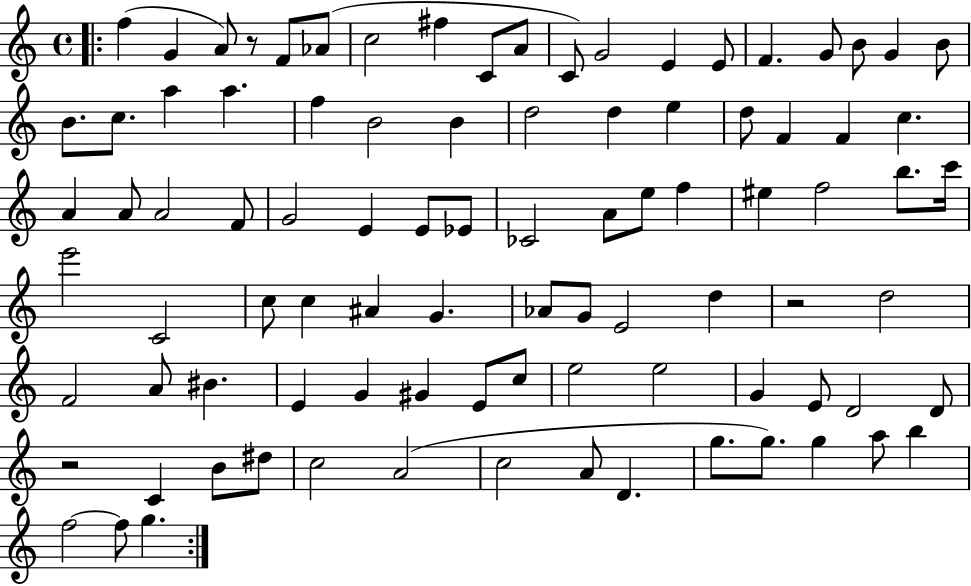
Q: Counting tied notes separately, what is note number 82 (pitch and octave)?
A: G5